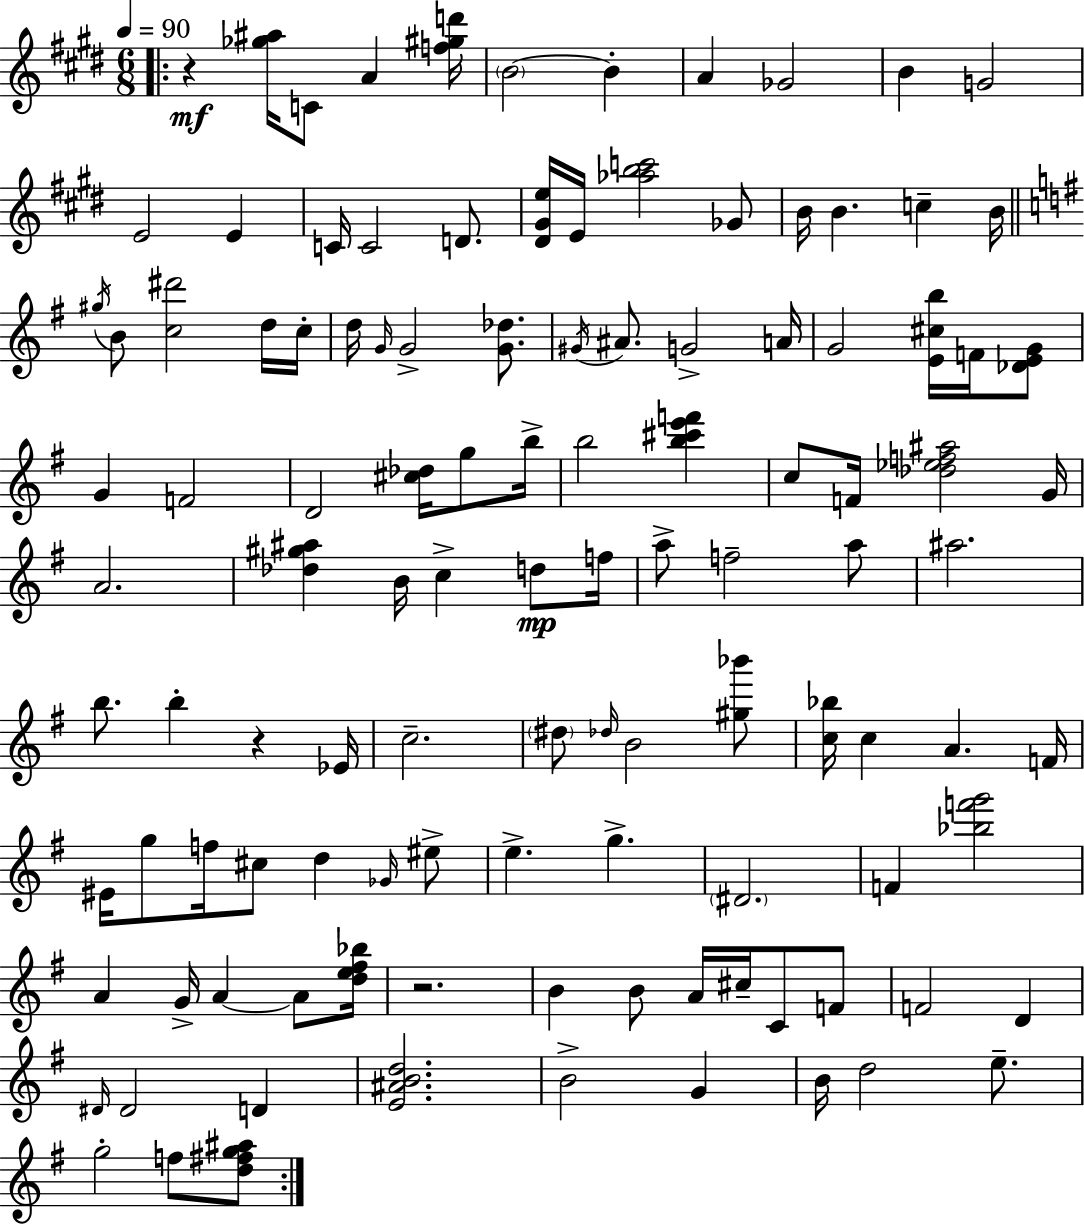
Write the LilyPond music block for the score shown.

{
  \clef treble
  \numericTimeSignature
  \time 6/8
  \key e \major
  \tempo 4 = 90
  \repeat volta 2 { \bar ".|:" r4\mf <ges'' ais''>16 c'8 a'4 <f'' gis'' d'''>16 | \parenthesize b'2~ b'4-. | a'4 ges'2 | b'4 g'2 | \break e'2 e'4 | c'16 c'2 d'8. | <dis' gis' e''>16 e'16 <aes'' b'' c'''>2 ges'8 | b'16 b'4. c''4-- b'16 | \break \bar "||" \break \key e \minor \acciaccatura { gis''16 } b'8 <c'' dis'''>2 d''16 c''16-. | d''16 \grace { g'16 } g'2-> <g' des''>8. | \acciaccatura { gis'16 } ais'8. g'2-> a'16 | g'2 <e' cis'' b''>16 f'16 <des' e' g'>8 | \break g'4 f'2 | d'2 <cis'' des''>16 g''8 b''16-> | b''2 <b'' cis''' e''' f'''>4 | c''8 f'16 <des'' ees'' f'' ais''>2 g'16 | \break a'2. | <des'' gis'' ais''>4 b'16 c''4-> d''8\mp f''16 | a''8-> f''2-- a''8 | ais''2. | \break b''8. b''4-. r4 ees'16 | c''2.-- | \parenthesize dis''8 \grace { des''16 } b'2 <gis'' bes'''>8 | <c'' bes''>16 c''4 a'4. f'16 | \break eis'16 g''8 f''16 cis''8 d''4 \grace { ges'16 } eis''8-> | e''4.-> g''4.-> | \parenthesize dis'2. | f'4 <bes'' f''' g'''>2 | \break a'4 g'16-> a'4~ a'8 <d'' e'' fis'' bes''>16 | r2. | b'4 b'8 a'16 cis''16-- c'8 f'8 | f'2 d'4 | \break \grace { dis'16 } dis'2 d'4 | <e' ais' b' d''>2. | b'2-> g'4 | b'16 d''2 e''8.-- | \break g''2-. f''8 <d'' fis'' g'' ais''>8 | }
}